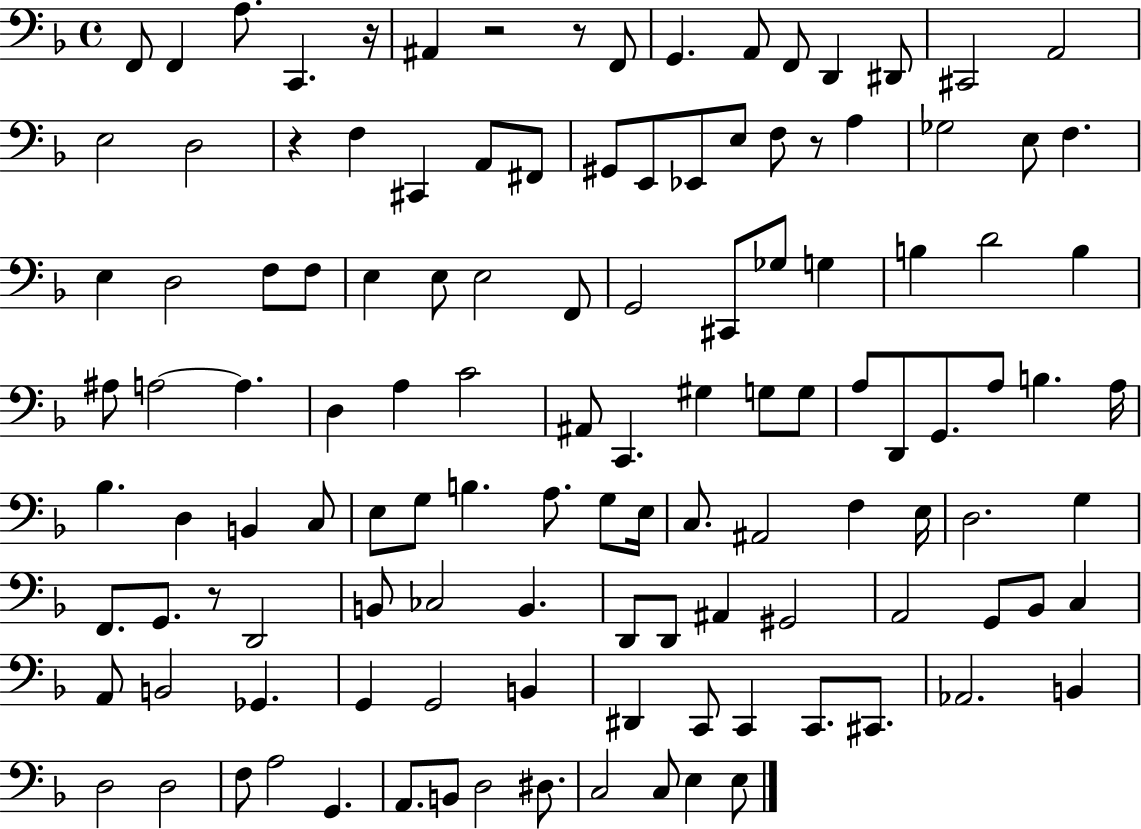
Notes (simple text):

F2/e F2/q A3/e. C2/q. R/s A#2/q R/h R/e F2/e G2/q. A2/e F2/e D2/q D#2/e C#2/h A2/h E3/h D3/h R/q F3/q C#2/q A2/e F#2/e G#2/e E2/e Eb2/e E3/e F3/e R/e A3/q Gb3/h E3/e F3/q. E3/q D3/h F3/e F3/e E3/q E3/e E3/h F2/e G2/h C#2/e Gb3/e G3/q B3/q D4/h B3/q A#3/e A3/h A3/q. D3/q A3/q C4/h A#2/e C2/q. G#3/q G3/e G3/e A3/e D2/e G2/e. A3/e B3/q. A3/s Bb3/q. D3/q B2/q C3/e E3/e G3/e B3/q. A3/e. G3/e E3/s C3/e. A#2/h F3/q E3/s D3/h. G3/q F2/e. G2/e. R/e D2/h B2/e Cb3/h B2/q. D2/e D2/e A#2/q G#2/h A2/h G2/e Bb2/e C3/q A2/e B2/h Gb2/q. G2/q G2/h B2/q D#2/q C2/e C2/q C2/e. C#2/e. Ab2/h. B2/q D3/h D3/h F3/e A3/h G2/q. A2/e. B2/e D3/h D#3/e. C3/h C3/e E3/q E3/e